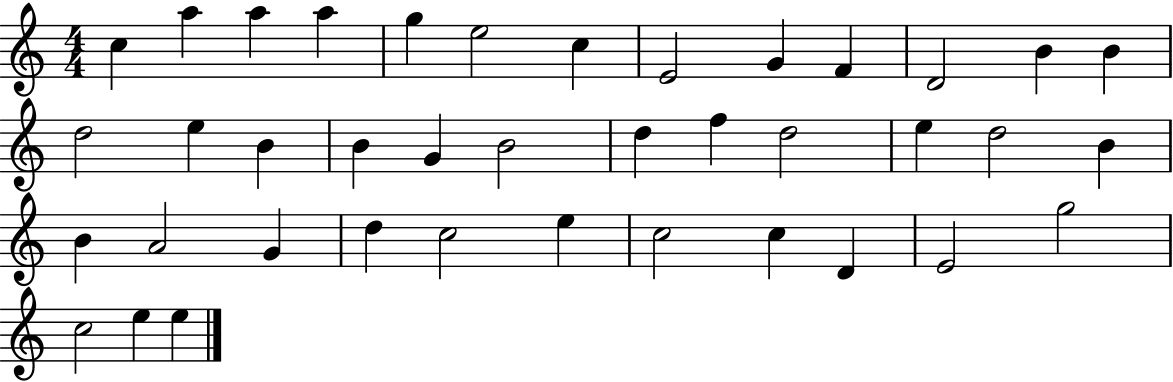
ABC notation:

X:1
T:
M:4/4
L:1/8
K:C
c2 a2 a2 a2 | g2 e4 c2 | E4 G2 F2 | D4 B2 B2 |
d4 e2 B2 | B2 G2 B4 | d2 f2 d4 | e2 d4 B2 |
B2 A4 G2 | d2 c4 e2 | c4 c2 D2 | E4 g4 |
c4 e2 e2 |]